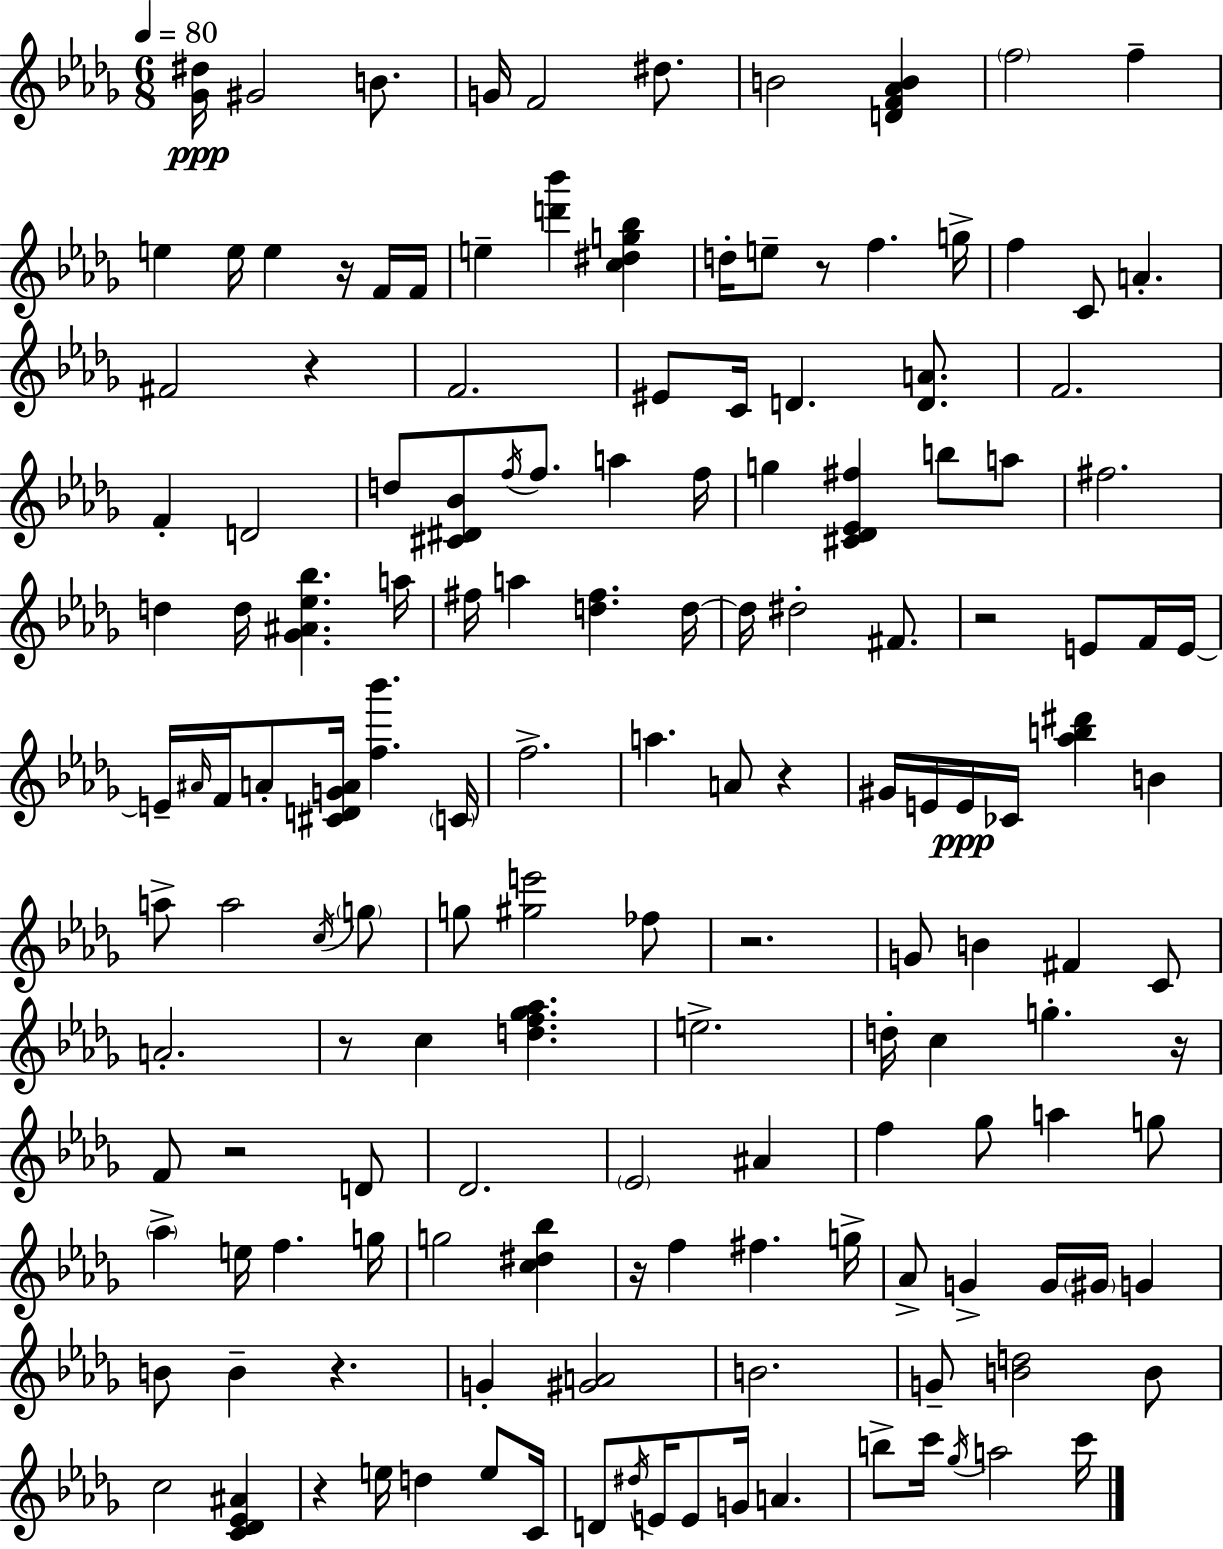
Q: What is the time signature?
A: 6/8